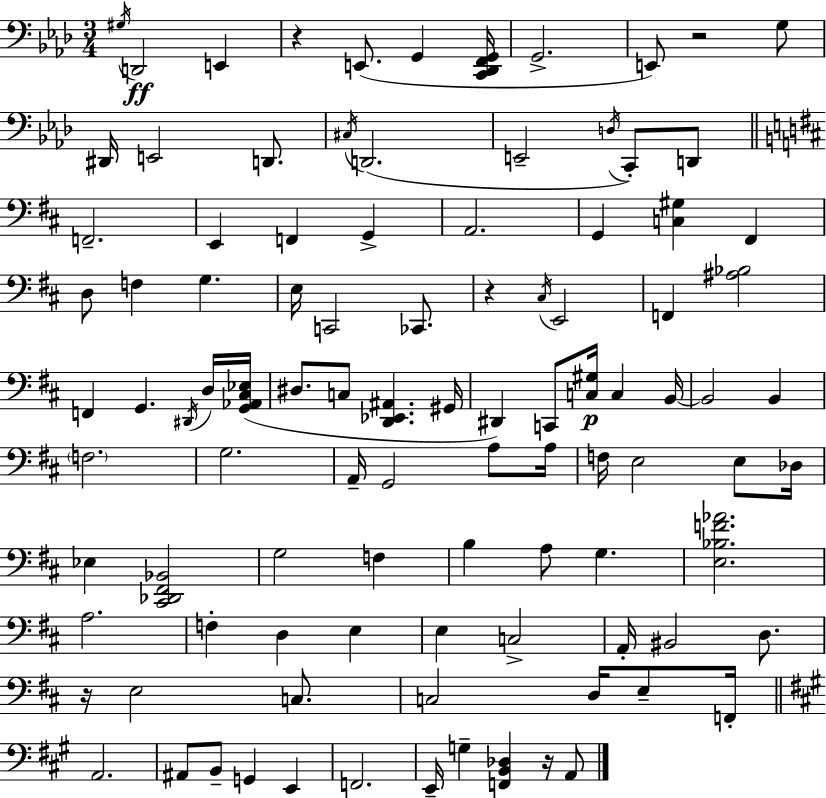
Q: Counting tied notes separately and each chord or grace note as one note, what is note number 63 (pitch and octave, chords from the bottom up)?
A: Eb3